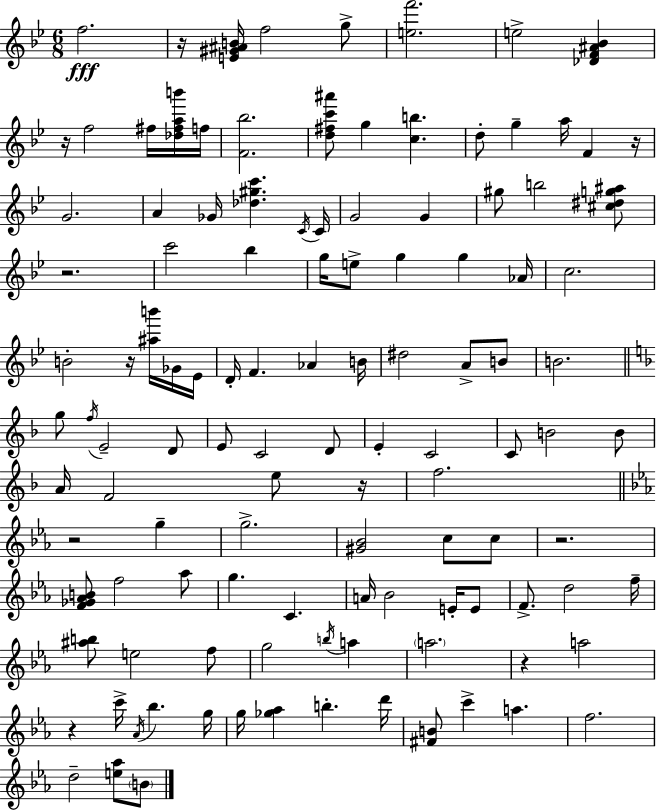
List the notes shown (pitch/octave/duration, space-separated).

F5/h. R/s [E4,G#4,A#4,B4]/s F5/h G5/e [E5,F6]/h. E5/h [Db4,F4,A#4,Bb4]/q R/s F5/h F#5/s [Db5,F#5,A5,B6]/s F5/s [F4,Bb5]/h. [D5,F#5,C6,A#6]/e G5/q [C5,B5]/q. D5/e G5/q A5/s F4/q R/s G4/h. A4/q Gb4/s [Db5,G#5,C6]/q. {C4/s} C4/s G4/h G4/q G#5/e B5/h [C#5,D#5,G5,A#5]/e R/h. C6/h Bb5/q G5/s E5/e G5/q G5/q Ab4/s C5/h. B4/h R/s [A#5,B6]/s Gb4/s Eb4/s D4/s F4/q. Ab4/q B4/s D#5/h A4/e B4/e B4/h. G5/e {F5/s} E4/h D4/e E4/e C4/h D4/e E4/q C4/h C4/e B4/h B4/e A4/s F4/h E5/e R/s F5/h. R/h G5/q G5/h. [G#4,Bb4]/h C5/e C5/e R/h. [F4,Gb4,Ab4,B4]/e F5/h Ab5/e G5/q. C4/q. A4/s Bb4/h E4/s E4/e F4/e. D5/h F5/s [A#5,B5]/e E5/h F5/e G5/h {B5/s} A5/q A5/h. R/q A5/h R/q C6/s {Ab4/s} Bb5/q. G5/s G5/s [Gb5,Ab5]/q B5/q. D6/s [F#4,B4]/e C6/q A5/q. F5/h. D5/h [E5,Ab5]/e B4/e